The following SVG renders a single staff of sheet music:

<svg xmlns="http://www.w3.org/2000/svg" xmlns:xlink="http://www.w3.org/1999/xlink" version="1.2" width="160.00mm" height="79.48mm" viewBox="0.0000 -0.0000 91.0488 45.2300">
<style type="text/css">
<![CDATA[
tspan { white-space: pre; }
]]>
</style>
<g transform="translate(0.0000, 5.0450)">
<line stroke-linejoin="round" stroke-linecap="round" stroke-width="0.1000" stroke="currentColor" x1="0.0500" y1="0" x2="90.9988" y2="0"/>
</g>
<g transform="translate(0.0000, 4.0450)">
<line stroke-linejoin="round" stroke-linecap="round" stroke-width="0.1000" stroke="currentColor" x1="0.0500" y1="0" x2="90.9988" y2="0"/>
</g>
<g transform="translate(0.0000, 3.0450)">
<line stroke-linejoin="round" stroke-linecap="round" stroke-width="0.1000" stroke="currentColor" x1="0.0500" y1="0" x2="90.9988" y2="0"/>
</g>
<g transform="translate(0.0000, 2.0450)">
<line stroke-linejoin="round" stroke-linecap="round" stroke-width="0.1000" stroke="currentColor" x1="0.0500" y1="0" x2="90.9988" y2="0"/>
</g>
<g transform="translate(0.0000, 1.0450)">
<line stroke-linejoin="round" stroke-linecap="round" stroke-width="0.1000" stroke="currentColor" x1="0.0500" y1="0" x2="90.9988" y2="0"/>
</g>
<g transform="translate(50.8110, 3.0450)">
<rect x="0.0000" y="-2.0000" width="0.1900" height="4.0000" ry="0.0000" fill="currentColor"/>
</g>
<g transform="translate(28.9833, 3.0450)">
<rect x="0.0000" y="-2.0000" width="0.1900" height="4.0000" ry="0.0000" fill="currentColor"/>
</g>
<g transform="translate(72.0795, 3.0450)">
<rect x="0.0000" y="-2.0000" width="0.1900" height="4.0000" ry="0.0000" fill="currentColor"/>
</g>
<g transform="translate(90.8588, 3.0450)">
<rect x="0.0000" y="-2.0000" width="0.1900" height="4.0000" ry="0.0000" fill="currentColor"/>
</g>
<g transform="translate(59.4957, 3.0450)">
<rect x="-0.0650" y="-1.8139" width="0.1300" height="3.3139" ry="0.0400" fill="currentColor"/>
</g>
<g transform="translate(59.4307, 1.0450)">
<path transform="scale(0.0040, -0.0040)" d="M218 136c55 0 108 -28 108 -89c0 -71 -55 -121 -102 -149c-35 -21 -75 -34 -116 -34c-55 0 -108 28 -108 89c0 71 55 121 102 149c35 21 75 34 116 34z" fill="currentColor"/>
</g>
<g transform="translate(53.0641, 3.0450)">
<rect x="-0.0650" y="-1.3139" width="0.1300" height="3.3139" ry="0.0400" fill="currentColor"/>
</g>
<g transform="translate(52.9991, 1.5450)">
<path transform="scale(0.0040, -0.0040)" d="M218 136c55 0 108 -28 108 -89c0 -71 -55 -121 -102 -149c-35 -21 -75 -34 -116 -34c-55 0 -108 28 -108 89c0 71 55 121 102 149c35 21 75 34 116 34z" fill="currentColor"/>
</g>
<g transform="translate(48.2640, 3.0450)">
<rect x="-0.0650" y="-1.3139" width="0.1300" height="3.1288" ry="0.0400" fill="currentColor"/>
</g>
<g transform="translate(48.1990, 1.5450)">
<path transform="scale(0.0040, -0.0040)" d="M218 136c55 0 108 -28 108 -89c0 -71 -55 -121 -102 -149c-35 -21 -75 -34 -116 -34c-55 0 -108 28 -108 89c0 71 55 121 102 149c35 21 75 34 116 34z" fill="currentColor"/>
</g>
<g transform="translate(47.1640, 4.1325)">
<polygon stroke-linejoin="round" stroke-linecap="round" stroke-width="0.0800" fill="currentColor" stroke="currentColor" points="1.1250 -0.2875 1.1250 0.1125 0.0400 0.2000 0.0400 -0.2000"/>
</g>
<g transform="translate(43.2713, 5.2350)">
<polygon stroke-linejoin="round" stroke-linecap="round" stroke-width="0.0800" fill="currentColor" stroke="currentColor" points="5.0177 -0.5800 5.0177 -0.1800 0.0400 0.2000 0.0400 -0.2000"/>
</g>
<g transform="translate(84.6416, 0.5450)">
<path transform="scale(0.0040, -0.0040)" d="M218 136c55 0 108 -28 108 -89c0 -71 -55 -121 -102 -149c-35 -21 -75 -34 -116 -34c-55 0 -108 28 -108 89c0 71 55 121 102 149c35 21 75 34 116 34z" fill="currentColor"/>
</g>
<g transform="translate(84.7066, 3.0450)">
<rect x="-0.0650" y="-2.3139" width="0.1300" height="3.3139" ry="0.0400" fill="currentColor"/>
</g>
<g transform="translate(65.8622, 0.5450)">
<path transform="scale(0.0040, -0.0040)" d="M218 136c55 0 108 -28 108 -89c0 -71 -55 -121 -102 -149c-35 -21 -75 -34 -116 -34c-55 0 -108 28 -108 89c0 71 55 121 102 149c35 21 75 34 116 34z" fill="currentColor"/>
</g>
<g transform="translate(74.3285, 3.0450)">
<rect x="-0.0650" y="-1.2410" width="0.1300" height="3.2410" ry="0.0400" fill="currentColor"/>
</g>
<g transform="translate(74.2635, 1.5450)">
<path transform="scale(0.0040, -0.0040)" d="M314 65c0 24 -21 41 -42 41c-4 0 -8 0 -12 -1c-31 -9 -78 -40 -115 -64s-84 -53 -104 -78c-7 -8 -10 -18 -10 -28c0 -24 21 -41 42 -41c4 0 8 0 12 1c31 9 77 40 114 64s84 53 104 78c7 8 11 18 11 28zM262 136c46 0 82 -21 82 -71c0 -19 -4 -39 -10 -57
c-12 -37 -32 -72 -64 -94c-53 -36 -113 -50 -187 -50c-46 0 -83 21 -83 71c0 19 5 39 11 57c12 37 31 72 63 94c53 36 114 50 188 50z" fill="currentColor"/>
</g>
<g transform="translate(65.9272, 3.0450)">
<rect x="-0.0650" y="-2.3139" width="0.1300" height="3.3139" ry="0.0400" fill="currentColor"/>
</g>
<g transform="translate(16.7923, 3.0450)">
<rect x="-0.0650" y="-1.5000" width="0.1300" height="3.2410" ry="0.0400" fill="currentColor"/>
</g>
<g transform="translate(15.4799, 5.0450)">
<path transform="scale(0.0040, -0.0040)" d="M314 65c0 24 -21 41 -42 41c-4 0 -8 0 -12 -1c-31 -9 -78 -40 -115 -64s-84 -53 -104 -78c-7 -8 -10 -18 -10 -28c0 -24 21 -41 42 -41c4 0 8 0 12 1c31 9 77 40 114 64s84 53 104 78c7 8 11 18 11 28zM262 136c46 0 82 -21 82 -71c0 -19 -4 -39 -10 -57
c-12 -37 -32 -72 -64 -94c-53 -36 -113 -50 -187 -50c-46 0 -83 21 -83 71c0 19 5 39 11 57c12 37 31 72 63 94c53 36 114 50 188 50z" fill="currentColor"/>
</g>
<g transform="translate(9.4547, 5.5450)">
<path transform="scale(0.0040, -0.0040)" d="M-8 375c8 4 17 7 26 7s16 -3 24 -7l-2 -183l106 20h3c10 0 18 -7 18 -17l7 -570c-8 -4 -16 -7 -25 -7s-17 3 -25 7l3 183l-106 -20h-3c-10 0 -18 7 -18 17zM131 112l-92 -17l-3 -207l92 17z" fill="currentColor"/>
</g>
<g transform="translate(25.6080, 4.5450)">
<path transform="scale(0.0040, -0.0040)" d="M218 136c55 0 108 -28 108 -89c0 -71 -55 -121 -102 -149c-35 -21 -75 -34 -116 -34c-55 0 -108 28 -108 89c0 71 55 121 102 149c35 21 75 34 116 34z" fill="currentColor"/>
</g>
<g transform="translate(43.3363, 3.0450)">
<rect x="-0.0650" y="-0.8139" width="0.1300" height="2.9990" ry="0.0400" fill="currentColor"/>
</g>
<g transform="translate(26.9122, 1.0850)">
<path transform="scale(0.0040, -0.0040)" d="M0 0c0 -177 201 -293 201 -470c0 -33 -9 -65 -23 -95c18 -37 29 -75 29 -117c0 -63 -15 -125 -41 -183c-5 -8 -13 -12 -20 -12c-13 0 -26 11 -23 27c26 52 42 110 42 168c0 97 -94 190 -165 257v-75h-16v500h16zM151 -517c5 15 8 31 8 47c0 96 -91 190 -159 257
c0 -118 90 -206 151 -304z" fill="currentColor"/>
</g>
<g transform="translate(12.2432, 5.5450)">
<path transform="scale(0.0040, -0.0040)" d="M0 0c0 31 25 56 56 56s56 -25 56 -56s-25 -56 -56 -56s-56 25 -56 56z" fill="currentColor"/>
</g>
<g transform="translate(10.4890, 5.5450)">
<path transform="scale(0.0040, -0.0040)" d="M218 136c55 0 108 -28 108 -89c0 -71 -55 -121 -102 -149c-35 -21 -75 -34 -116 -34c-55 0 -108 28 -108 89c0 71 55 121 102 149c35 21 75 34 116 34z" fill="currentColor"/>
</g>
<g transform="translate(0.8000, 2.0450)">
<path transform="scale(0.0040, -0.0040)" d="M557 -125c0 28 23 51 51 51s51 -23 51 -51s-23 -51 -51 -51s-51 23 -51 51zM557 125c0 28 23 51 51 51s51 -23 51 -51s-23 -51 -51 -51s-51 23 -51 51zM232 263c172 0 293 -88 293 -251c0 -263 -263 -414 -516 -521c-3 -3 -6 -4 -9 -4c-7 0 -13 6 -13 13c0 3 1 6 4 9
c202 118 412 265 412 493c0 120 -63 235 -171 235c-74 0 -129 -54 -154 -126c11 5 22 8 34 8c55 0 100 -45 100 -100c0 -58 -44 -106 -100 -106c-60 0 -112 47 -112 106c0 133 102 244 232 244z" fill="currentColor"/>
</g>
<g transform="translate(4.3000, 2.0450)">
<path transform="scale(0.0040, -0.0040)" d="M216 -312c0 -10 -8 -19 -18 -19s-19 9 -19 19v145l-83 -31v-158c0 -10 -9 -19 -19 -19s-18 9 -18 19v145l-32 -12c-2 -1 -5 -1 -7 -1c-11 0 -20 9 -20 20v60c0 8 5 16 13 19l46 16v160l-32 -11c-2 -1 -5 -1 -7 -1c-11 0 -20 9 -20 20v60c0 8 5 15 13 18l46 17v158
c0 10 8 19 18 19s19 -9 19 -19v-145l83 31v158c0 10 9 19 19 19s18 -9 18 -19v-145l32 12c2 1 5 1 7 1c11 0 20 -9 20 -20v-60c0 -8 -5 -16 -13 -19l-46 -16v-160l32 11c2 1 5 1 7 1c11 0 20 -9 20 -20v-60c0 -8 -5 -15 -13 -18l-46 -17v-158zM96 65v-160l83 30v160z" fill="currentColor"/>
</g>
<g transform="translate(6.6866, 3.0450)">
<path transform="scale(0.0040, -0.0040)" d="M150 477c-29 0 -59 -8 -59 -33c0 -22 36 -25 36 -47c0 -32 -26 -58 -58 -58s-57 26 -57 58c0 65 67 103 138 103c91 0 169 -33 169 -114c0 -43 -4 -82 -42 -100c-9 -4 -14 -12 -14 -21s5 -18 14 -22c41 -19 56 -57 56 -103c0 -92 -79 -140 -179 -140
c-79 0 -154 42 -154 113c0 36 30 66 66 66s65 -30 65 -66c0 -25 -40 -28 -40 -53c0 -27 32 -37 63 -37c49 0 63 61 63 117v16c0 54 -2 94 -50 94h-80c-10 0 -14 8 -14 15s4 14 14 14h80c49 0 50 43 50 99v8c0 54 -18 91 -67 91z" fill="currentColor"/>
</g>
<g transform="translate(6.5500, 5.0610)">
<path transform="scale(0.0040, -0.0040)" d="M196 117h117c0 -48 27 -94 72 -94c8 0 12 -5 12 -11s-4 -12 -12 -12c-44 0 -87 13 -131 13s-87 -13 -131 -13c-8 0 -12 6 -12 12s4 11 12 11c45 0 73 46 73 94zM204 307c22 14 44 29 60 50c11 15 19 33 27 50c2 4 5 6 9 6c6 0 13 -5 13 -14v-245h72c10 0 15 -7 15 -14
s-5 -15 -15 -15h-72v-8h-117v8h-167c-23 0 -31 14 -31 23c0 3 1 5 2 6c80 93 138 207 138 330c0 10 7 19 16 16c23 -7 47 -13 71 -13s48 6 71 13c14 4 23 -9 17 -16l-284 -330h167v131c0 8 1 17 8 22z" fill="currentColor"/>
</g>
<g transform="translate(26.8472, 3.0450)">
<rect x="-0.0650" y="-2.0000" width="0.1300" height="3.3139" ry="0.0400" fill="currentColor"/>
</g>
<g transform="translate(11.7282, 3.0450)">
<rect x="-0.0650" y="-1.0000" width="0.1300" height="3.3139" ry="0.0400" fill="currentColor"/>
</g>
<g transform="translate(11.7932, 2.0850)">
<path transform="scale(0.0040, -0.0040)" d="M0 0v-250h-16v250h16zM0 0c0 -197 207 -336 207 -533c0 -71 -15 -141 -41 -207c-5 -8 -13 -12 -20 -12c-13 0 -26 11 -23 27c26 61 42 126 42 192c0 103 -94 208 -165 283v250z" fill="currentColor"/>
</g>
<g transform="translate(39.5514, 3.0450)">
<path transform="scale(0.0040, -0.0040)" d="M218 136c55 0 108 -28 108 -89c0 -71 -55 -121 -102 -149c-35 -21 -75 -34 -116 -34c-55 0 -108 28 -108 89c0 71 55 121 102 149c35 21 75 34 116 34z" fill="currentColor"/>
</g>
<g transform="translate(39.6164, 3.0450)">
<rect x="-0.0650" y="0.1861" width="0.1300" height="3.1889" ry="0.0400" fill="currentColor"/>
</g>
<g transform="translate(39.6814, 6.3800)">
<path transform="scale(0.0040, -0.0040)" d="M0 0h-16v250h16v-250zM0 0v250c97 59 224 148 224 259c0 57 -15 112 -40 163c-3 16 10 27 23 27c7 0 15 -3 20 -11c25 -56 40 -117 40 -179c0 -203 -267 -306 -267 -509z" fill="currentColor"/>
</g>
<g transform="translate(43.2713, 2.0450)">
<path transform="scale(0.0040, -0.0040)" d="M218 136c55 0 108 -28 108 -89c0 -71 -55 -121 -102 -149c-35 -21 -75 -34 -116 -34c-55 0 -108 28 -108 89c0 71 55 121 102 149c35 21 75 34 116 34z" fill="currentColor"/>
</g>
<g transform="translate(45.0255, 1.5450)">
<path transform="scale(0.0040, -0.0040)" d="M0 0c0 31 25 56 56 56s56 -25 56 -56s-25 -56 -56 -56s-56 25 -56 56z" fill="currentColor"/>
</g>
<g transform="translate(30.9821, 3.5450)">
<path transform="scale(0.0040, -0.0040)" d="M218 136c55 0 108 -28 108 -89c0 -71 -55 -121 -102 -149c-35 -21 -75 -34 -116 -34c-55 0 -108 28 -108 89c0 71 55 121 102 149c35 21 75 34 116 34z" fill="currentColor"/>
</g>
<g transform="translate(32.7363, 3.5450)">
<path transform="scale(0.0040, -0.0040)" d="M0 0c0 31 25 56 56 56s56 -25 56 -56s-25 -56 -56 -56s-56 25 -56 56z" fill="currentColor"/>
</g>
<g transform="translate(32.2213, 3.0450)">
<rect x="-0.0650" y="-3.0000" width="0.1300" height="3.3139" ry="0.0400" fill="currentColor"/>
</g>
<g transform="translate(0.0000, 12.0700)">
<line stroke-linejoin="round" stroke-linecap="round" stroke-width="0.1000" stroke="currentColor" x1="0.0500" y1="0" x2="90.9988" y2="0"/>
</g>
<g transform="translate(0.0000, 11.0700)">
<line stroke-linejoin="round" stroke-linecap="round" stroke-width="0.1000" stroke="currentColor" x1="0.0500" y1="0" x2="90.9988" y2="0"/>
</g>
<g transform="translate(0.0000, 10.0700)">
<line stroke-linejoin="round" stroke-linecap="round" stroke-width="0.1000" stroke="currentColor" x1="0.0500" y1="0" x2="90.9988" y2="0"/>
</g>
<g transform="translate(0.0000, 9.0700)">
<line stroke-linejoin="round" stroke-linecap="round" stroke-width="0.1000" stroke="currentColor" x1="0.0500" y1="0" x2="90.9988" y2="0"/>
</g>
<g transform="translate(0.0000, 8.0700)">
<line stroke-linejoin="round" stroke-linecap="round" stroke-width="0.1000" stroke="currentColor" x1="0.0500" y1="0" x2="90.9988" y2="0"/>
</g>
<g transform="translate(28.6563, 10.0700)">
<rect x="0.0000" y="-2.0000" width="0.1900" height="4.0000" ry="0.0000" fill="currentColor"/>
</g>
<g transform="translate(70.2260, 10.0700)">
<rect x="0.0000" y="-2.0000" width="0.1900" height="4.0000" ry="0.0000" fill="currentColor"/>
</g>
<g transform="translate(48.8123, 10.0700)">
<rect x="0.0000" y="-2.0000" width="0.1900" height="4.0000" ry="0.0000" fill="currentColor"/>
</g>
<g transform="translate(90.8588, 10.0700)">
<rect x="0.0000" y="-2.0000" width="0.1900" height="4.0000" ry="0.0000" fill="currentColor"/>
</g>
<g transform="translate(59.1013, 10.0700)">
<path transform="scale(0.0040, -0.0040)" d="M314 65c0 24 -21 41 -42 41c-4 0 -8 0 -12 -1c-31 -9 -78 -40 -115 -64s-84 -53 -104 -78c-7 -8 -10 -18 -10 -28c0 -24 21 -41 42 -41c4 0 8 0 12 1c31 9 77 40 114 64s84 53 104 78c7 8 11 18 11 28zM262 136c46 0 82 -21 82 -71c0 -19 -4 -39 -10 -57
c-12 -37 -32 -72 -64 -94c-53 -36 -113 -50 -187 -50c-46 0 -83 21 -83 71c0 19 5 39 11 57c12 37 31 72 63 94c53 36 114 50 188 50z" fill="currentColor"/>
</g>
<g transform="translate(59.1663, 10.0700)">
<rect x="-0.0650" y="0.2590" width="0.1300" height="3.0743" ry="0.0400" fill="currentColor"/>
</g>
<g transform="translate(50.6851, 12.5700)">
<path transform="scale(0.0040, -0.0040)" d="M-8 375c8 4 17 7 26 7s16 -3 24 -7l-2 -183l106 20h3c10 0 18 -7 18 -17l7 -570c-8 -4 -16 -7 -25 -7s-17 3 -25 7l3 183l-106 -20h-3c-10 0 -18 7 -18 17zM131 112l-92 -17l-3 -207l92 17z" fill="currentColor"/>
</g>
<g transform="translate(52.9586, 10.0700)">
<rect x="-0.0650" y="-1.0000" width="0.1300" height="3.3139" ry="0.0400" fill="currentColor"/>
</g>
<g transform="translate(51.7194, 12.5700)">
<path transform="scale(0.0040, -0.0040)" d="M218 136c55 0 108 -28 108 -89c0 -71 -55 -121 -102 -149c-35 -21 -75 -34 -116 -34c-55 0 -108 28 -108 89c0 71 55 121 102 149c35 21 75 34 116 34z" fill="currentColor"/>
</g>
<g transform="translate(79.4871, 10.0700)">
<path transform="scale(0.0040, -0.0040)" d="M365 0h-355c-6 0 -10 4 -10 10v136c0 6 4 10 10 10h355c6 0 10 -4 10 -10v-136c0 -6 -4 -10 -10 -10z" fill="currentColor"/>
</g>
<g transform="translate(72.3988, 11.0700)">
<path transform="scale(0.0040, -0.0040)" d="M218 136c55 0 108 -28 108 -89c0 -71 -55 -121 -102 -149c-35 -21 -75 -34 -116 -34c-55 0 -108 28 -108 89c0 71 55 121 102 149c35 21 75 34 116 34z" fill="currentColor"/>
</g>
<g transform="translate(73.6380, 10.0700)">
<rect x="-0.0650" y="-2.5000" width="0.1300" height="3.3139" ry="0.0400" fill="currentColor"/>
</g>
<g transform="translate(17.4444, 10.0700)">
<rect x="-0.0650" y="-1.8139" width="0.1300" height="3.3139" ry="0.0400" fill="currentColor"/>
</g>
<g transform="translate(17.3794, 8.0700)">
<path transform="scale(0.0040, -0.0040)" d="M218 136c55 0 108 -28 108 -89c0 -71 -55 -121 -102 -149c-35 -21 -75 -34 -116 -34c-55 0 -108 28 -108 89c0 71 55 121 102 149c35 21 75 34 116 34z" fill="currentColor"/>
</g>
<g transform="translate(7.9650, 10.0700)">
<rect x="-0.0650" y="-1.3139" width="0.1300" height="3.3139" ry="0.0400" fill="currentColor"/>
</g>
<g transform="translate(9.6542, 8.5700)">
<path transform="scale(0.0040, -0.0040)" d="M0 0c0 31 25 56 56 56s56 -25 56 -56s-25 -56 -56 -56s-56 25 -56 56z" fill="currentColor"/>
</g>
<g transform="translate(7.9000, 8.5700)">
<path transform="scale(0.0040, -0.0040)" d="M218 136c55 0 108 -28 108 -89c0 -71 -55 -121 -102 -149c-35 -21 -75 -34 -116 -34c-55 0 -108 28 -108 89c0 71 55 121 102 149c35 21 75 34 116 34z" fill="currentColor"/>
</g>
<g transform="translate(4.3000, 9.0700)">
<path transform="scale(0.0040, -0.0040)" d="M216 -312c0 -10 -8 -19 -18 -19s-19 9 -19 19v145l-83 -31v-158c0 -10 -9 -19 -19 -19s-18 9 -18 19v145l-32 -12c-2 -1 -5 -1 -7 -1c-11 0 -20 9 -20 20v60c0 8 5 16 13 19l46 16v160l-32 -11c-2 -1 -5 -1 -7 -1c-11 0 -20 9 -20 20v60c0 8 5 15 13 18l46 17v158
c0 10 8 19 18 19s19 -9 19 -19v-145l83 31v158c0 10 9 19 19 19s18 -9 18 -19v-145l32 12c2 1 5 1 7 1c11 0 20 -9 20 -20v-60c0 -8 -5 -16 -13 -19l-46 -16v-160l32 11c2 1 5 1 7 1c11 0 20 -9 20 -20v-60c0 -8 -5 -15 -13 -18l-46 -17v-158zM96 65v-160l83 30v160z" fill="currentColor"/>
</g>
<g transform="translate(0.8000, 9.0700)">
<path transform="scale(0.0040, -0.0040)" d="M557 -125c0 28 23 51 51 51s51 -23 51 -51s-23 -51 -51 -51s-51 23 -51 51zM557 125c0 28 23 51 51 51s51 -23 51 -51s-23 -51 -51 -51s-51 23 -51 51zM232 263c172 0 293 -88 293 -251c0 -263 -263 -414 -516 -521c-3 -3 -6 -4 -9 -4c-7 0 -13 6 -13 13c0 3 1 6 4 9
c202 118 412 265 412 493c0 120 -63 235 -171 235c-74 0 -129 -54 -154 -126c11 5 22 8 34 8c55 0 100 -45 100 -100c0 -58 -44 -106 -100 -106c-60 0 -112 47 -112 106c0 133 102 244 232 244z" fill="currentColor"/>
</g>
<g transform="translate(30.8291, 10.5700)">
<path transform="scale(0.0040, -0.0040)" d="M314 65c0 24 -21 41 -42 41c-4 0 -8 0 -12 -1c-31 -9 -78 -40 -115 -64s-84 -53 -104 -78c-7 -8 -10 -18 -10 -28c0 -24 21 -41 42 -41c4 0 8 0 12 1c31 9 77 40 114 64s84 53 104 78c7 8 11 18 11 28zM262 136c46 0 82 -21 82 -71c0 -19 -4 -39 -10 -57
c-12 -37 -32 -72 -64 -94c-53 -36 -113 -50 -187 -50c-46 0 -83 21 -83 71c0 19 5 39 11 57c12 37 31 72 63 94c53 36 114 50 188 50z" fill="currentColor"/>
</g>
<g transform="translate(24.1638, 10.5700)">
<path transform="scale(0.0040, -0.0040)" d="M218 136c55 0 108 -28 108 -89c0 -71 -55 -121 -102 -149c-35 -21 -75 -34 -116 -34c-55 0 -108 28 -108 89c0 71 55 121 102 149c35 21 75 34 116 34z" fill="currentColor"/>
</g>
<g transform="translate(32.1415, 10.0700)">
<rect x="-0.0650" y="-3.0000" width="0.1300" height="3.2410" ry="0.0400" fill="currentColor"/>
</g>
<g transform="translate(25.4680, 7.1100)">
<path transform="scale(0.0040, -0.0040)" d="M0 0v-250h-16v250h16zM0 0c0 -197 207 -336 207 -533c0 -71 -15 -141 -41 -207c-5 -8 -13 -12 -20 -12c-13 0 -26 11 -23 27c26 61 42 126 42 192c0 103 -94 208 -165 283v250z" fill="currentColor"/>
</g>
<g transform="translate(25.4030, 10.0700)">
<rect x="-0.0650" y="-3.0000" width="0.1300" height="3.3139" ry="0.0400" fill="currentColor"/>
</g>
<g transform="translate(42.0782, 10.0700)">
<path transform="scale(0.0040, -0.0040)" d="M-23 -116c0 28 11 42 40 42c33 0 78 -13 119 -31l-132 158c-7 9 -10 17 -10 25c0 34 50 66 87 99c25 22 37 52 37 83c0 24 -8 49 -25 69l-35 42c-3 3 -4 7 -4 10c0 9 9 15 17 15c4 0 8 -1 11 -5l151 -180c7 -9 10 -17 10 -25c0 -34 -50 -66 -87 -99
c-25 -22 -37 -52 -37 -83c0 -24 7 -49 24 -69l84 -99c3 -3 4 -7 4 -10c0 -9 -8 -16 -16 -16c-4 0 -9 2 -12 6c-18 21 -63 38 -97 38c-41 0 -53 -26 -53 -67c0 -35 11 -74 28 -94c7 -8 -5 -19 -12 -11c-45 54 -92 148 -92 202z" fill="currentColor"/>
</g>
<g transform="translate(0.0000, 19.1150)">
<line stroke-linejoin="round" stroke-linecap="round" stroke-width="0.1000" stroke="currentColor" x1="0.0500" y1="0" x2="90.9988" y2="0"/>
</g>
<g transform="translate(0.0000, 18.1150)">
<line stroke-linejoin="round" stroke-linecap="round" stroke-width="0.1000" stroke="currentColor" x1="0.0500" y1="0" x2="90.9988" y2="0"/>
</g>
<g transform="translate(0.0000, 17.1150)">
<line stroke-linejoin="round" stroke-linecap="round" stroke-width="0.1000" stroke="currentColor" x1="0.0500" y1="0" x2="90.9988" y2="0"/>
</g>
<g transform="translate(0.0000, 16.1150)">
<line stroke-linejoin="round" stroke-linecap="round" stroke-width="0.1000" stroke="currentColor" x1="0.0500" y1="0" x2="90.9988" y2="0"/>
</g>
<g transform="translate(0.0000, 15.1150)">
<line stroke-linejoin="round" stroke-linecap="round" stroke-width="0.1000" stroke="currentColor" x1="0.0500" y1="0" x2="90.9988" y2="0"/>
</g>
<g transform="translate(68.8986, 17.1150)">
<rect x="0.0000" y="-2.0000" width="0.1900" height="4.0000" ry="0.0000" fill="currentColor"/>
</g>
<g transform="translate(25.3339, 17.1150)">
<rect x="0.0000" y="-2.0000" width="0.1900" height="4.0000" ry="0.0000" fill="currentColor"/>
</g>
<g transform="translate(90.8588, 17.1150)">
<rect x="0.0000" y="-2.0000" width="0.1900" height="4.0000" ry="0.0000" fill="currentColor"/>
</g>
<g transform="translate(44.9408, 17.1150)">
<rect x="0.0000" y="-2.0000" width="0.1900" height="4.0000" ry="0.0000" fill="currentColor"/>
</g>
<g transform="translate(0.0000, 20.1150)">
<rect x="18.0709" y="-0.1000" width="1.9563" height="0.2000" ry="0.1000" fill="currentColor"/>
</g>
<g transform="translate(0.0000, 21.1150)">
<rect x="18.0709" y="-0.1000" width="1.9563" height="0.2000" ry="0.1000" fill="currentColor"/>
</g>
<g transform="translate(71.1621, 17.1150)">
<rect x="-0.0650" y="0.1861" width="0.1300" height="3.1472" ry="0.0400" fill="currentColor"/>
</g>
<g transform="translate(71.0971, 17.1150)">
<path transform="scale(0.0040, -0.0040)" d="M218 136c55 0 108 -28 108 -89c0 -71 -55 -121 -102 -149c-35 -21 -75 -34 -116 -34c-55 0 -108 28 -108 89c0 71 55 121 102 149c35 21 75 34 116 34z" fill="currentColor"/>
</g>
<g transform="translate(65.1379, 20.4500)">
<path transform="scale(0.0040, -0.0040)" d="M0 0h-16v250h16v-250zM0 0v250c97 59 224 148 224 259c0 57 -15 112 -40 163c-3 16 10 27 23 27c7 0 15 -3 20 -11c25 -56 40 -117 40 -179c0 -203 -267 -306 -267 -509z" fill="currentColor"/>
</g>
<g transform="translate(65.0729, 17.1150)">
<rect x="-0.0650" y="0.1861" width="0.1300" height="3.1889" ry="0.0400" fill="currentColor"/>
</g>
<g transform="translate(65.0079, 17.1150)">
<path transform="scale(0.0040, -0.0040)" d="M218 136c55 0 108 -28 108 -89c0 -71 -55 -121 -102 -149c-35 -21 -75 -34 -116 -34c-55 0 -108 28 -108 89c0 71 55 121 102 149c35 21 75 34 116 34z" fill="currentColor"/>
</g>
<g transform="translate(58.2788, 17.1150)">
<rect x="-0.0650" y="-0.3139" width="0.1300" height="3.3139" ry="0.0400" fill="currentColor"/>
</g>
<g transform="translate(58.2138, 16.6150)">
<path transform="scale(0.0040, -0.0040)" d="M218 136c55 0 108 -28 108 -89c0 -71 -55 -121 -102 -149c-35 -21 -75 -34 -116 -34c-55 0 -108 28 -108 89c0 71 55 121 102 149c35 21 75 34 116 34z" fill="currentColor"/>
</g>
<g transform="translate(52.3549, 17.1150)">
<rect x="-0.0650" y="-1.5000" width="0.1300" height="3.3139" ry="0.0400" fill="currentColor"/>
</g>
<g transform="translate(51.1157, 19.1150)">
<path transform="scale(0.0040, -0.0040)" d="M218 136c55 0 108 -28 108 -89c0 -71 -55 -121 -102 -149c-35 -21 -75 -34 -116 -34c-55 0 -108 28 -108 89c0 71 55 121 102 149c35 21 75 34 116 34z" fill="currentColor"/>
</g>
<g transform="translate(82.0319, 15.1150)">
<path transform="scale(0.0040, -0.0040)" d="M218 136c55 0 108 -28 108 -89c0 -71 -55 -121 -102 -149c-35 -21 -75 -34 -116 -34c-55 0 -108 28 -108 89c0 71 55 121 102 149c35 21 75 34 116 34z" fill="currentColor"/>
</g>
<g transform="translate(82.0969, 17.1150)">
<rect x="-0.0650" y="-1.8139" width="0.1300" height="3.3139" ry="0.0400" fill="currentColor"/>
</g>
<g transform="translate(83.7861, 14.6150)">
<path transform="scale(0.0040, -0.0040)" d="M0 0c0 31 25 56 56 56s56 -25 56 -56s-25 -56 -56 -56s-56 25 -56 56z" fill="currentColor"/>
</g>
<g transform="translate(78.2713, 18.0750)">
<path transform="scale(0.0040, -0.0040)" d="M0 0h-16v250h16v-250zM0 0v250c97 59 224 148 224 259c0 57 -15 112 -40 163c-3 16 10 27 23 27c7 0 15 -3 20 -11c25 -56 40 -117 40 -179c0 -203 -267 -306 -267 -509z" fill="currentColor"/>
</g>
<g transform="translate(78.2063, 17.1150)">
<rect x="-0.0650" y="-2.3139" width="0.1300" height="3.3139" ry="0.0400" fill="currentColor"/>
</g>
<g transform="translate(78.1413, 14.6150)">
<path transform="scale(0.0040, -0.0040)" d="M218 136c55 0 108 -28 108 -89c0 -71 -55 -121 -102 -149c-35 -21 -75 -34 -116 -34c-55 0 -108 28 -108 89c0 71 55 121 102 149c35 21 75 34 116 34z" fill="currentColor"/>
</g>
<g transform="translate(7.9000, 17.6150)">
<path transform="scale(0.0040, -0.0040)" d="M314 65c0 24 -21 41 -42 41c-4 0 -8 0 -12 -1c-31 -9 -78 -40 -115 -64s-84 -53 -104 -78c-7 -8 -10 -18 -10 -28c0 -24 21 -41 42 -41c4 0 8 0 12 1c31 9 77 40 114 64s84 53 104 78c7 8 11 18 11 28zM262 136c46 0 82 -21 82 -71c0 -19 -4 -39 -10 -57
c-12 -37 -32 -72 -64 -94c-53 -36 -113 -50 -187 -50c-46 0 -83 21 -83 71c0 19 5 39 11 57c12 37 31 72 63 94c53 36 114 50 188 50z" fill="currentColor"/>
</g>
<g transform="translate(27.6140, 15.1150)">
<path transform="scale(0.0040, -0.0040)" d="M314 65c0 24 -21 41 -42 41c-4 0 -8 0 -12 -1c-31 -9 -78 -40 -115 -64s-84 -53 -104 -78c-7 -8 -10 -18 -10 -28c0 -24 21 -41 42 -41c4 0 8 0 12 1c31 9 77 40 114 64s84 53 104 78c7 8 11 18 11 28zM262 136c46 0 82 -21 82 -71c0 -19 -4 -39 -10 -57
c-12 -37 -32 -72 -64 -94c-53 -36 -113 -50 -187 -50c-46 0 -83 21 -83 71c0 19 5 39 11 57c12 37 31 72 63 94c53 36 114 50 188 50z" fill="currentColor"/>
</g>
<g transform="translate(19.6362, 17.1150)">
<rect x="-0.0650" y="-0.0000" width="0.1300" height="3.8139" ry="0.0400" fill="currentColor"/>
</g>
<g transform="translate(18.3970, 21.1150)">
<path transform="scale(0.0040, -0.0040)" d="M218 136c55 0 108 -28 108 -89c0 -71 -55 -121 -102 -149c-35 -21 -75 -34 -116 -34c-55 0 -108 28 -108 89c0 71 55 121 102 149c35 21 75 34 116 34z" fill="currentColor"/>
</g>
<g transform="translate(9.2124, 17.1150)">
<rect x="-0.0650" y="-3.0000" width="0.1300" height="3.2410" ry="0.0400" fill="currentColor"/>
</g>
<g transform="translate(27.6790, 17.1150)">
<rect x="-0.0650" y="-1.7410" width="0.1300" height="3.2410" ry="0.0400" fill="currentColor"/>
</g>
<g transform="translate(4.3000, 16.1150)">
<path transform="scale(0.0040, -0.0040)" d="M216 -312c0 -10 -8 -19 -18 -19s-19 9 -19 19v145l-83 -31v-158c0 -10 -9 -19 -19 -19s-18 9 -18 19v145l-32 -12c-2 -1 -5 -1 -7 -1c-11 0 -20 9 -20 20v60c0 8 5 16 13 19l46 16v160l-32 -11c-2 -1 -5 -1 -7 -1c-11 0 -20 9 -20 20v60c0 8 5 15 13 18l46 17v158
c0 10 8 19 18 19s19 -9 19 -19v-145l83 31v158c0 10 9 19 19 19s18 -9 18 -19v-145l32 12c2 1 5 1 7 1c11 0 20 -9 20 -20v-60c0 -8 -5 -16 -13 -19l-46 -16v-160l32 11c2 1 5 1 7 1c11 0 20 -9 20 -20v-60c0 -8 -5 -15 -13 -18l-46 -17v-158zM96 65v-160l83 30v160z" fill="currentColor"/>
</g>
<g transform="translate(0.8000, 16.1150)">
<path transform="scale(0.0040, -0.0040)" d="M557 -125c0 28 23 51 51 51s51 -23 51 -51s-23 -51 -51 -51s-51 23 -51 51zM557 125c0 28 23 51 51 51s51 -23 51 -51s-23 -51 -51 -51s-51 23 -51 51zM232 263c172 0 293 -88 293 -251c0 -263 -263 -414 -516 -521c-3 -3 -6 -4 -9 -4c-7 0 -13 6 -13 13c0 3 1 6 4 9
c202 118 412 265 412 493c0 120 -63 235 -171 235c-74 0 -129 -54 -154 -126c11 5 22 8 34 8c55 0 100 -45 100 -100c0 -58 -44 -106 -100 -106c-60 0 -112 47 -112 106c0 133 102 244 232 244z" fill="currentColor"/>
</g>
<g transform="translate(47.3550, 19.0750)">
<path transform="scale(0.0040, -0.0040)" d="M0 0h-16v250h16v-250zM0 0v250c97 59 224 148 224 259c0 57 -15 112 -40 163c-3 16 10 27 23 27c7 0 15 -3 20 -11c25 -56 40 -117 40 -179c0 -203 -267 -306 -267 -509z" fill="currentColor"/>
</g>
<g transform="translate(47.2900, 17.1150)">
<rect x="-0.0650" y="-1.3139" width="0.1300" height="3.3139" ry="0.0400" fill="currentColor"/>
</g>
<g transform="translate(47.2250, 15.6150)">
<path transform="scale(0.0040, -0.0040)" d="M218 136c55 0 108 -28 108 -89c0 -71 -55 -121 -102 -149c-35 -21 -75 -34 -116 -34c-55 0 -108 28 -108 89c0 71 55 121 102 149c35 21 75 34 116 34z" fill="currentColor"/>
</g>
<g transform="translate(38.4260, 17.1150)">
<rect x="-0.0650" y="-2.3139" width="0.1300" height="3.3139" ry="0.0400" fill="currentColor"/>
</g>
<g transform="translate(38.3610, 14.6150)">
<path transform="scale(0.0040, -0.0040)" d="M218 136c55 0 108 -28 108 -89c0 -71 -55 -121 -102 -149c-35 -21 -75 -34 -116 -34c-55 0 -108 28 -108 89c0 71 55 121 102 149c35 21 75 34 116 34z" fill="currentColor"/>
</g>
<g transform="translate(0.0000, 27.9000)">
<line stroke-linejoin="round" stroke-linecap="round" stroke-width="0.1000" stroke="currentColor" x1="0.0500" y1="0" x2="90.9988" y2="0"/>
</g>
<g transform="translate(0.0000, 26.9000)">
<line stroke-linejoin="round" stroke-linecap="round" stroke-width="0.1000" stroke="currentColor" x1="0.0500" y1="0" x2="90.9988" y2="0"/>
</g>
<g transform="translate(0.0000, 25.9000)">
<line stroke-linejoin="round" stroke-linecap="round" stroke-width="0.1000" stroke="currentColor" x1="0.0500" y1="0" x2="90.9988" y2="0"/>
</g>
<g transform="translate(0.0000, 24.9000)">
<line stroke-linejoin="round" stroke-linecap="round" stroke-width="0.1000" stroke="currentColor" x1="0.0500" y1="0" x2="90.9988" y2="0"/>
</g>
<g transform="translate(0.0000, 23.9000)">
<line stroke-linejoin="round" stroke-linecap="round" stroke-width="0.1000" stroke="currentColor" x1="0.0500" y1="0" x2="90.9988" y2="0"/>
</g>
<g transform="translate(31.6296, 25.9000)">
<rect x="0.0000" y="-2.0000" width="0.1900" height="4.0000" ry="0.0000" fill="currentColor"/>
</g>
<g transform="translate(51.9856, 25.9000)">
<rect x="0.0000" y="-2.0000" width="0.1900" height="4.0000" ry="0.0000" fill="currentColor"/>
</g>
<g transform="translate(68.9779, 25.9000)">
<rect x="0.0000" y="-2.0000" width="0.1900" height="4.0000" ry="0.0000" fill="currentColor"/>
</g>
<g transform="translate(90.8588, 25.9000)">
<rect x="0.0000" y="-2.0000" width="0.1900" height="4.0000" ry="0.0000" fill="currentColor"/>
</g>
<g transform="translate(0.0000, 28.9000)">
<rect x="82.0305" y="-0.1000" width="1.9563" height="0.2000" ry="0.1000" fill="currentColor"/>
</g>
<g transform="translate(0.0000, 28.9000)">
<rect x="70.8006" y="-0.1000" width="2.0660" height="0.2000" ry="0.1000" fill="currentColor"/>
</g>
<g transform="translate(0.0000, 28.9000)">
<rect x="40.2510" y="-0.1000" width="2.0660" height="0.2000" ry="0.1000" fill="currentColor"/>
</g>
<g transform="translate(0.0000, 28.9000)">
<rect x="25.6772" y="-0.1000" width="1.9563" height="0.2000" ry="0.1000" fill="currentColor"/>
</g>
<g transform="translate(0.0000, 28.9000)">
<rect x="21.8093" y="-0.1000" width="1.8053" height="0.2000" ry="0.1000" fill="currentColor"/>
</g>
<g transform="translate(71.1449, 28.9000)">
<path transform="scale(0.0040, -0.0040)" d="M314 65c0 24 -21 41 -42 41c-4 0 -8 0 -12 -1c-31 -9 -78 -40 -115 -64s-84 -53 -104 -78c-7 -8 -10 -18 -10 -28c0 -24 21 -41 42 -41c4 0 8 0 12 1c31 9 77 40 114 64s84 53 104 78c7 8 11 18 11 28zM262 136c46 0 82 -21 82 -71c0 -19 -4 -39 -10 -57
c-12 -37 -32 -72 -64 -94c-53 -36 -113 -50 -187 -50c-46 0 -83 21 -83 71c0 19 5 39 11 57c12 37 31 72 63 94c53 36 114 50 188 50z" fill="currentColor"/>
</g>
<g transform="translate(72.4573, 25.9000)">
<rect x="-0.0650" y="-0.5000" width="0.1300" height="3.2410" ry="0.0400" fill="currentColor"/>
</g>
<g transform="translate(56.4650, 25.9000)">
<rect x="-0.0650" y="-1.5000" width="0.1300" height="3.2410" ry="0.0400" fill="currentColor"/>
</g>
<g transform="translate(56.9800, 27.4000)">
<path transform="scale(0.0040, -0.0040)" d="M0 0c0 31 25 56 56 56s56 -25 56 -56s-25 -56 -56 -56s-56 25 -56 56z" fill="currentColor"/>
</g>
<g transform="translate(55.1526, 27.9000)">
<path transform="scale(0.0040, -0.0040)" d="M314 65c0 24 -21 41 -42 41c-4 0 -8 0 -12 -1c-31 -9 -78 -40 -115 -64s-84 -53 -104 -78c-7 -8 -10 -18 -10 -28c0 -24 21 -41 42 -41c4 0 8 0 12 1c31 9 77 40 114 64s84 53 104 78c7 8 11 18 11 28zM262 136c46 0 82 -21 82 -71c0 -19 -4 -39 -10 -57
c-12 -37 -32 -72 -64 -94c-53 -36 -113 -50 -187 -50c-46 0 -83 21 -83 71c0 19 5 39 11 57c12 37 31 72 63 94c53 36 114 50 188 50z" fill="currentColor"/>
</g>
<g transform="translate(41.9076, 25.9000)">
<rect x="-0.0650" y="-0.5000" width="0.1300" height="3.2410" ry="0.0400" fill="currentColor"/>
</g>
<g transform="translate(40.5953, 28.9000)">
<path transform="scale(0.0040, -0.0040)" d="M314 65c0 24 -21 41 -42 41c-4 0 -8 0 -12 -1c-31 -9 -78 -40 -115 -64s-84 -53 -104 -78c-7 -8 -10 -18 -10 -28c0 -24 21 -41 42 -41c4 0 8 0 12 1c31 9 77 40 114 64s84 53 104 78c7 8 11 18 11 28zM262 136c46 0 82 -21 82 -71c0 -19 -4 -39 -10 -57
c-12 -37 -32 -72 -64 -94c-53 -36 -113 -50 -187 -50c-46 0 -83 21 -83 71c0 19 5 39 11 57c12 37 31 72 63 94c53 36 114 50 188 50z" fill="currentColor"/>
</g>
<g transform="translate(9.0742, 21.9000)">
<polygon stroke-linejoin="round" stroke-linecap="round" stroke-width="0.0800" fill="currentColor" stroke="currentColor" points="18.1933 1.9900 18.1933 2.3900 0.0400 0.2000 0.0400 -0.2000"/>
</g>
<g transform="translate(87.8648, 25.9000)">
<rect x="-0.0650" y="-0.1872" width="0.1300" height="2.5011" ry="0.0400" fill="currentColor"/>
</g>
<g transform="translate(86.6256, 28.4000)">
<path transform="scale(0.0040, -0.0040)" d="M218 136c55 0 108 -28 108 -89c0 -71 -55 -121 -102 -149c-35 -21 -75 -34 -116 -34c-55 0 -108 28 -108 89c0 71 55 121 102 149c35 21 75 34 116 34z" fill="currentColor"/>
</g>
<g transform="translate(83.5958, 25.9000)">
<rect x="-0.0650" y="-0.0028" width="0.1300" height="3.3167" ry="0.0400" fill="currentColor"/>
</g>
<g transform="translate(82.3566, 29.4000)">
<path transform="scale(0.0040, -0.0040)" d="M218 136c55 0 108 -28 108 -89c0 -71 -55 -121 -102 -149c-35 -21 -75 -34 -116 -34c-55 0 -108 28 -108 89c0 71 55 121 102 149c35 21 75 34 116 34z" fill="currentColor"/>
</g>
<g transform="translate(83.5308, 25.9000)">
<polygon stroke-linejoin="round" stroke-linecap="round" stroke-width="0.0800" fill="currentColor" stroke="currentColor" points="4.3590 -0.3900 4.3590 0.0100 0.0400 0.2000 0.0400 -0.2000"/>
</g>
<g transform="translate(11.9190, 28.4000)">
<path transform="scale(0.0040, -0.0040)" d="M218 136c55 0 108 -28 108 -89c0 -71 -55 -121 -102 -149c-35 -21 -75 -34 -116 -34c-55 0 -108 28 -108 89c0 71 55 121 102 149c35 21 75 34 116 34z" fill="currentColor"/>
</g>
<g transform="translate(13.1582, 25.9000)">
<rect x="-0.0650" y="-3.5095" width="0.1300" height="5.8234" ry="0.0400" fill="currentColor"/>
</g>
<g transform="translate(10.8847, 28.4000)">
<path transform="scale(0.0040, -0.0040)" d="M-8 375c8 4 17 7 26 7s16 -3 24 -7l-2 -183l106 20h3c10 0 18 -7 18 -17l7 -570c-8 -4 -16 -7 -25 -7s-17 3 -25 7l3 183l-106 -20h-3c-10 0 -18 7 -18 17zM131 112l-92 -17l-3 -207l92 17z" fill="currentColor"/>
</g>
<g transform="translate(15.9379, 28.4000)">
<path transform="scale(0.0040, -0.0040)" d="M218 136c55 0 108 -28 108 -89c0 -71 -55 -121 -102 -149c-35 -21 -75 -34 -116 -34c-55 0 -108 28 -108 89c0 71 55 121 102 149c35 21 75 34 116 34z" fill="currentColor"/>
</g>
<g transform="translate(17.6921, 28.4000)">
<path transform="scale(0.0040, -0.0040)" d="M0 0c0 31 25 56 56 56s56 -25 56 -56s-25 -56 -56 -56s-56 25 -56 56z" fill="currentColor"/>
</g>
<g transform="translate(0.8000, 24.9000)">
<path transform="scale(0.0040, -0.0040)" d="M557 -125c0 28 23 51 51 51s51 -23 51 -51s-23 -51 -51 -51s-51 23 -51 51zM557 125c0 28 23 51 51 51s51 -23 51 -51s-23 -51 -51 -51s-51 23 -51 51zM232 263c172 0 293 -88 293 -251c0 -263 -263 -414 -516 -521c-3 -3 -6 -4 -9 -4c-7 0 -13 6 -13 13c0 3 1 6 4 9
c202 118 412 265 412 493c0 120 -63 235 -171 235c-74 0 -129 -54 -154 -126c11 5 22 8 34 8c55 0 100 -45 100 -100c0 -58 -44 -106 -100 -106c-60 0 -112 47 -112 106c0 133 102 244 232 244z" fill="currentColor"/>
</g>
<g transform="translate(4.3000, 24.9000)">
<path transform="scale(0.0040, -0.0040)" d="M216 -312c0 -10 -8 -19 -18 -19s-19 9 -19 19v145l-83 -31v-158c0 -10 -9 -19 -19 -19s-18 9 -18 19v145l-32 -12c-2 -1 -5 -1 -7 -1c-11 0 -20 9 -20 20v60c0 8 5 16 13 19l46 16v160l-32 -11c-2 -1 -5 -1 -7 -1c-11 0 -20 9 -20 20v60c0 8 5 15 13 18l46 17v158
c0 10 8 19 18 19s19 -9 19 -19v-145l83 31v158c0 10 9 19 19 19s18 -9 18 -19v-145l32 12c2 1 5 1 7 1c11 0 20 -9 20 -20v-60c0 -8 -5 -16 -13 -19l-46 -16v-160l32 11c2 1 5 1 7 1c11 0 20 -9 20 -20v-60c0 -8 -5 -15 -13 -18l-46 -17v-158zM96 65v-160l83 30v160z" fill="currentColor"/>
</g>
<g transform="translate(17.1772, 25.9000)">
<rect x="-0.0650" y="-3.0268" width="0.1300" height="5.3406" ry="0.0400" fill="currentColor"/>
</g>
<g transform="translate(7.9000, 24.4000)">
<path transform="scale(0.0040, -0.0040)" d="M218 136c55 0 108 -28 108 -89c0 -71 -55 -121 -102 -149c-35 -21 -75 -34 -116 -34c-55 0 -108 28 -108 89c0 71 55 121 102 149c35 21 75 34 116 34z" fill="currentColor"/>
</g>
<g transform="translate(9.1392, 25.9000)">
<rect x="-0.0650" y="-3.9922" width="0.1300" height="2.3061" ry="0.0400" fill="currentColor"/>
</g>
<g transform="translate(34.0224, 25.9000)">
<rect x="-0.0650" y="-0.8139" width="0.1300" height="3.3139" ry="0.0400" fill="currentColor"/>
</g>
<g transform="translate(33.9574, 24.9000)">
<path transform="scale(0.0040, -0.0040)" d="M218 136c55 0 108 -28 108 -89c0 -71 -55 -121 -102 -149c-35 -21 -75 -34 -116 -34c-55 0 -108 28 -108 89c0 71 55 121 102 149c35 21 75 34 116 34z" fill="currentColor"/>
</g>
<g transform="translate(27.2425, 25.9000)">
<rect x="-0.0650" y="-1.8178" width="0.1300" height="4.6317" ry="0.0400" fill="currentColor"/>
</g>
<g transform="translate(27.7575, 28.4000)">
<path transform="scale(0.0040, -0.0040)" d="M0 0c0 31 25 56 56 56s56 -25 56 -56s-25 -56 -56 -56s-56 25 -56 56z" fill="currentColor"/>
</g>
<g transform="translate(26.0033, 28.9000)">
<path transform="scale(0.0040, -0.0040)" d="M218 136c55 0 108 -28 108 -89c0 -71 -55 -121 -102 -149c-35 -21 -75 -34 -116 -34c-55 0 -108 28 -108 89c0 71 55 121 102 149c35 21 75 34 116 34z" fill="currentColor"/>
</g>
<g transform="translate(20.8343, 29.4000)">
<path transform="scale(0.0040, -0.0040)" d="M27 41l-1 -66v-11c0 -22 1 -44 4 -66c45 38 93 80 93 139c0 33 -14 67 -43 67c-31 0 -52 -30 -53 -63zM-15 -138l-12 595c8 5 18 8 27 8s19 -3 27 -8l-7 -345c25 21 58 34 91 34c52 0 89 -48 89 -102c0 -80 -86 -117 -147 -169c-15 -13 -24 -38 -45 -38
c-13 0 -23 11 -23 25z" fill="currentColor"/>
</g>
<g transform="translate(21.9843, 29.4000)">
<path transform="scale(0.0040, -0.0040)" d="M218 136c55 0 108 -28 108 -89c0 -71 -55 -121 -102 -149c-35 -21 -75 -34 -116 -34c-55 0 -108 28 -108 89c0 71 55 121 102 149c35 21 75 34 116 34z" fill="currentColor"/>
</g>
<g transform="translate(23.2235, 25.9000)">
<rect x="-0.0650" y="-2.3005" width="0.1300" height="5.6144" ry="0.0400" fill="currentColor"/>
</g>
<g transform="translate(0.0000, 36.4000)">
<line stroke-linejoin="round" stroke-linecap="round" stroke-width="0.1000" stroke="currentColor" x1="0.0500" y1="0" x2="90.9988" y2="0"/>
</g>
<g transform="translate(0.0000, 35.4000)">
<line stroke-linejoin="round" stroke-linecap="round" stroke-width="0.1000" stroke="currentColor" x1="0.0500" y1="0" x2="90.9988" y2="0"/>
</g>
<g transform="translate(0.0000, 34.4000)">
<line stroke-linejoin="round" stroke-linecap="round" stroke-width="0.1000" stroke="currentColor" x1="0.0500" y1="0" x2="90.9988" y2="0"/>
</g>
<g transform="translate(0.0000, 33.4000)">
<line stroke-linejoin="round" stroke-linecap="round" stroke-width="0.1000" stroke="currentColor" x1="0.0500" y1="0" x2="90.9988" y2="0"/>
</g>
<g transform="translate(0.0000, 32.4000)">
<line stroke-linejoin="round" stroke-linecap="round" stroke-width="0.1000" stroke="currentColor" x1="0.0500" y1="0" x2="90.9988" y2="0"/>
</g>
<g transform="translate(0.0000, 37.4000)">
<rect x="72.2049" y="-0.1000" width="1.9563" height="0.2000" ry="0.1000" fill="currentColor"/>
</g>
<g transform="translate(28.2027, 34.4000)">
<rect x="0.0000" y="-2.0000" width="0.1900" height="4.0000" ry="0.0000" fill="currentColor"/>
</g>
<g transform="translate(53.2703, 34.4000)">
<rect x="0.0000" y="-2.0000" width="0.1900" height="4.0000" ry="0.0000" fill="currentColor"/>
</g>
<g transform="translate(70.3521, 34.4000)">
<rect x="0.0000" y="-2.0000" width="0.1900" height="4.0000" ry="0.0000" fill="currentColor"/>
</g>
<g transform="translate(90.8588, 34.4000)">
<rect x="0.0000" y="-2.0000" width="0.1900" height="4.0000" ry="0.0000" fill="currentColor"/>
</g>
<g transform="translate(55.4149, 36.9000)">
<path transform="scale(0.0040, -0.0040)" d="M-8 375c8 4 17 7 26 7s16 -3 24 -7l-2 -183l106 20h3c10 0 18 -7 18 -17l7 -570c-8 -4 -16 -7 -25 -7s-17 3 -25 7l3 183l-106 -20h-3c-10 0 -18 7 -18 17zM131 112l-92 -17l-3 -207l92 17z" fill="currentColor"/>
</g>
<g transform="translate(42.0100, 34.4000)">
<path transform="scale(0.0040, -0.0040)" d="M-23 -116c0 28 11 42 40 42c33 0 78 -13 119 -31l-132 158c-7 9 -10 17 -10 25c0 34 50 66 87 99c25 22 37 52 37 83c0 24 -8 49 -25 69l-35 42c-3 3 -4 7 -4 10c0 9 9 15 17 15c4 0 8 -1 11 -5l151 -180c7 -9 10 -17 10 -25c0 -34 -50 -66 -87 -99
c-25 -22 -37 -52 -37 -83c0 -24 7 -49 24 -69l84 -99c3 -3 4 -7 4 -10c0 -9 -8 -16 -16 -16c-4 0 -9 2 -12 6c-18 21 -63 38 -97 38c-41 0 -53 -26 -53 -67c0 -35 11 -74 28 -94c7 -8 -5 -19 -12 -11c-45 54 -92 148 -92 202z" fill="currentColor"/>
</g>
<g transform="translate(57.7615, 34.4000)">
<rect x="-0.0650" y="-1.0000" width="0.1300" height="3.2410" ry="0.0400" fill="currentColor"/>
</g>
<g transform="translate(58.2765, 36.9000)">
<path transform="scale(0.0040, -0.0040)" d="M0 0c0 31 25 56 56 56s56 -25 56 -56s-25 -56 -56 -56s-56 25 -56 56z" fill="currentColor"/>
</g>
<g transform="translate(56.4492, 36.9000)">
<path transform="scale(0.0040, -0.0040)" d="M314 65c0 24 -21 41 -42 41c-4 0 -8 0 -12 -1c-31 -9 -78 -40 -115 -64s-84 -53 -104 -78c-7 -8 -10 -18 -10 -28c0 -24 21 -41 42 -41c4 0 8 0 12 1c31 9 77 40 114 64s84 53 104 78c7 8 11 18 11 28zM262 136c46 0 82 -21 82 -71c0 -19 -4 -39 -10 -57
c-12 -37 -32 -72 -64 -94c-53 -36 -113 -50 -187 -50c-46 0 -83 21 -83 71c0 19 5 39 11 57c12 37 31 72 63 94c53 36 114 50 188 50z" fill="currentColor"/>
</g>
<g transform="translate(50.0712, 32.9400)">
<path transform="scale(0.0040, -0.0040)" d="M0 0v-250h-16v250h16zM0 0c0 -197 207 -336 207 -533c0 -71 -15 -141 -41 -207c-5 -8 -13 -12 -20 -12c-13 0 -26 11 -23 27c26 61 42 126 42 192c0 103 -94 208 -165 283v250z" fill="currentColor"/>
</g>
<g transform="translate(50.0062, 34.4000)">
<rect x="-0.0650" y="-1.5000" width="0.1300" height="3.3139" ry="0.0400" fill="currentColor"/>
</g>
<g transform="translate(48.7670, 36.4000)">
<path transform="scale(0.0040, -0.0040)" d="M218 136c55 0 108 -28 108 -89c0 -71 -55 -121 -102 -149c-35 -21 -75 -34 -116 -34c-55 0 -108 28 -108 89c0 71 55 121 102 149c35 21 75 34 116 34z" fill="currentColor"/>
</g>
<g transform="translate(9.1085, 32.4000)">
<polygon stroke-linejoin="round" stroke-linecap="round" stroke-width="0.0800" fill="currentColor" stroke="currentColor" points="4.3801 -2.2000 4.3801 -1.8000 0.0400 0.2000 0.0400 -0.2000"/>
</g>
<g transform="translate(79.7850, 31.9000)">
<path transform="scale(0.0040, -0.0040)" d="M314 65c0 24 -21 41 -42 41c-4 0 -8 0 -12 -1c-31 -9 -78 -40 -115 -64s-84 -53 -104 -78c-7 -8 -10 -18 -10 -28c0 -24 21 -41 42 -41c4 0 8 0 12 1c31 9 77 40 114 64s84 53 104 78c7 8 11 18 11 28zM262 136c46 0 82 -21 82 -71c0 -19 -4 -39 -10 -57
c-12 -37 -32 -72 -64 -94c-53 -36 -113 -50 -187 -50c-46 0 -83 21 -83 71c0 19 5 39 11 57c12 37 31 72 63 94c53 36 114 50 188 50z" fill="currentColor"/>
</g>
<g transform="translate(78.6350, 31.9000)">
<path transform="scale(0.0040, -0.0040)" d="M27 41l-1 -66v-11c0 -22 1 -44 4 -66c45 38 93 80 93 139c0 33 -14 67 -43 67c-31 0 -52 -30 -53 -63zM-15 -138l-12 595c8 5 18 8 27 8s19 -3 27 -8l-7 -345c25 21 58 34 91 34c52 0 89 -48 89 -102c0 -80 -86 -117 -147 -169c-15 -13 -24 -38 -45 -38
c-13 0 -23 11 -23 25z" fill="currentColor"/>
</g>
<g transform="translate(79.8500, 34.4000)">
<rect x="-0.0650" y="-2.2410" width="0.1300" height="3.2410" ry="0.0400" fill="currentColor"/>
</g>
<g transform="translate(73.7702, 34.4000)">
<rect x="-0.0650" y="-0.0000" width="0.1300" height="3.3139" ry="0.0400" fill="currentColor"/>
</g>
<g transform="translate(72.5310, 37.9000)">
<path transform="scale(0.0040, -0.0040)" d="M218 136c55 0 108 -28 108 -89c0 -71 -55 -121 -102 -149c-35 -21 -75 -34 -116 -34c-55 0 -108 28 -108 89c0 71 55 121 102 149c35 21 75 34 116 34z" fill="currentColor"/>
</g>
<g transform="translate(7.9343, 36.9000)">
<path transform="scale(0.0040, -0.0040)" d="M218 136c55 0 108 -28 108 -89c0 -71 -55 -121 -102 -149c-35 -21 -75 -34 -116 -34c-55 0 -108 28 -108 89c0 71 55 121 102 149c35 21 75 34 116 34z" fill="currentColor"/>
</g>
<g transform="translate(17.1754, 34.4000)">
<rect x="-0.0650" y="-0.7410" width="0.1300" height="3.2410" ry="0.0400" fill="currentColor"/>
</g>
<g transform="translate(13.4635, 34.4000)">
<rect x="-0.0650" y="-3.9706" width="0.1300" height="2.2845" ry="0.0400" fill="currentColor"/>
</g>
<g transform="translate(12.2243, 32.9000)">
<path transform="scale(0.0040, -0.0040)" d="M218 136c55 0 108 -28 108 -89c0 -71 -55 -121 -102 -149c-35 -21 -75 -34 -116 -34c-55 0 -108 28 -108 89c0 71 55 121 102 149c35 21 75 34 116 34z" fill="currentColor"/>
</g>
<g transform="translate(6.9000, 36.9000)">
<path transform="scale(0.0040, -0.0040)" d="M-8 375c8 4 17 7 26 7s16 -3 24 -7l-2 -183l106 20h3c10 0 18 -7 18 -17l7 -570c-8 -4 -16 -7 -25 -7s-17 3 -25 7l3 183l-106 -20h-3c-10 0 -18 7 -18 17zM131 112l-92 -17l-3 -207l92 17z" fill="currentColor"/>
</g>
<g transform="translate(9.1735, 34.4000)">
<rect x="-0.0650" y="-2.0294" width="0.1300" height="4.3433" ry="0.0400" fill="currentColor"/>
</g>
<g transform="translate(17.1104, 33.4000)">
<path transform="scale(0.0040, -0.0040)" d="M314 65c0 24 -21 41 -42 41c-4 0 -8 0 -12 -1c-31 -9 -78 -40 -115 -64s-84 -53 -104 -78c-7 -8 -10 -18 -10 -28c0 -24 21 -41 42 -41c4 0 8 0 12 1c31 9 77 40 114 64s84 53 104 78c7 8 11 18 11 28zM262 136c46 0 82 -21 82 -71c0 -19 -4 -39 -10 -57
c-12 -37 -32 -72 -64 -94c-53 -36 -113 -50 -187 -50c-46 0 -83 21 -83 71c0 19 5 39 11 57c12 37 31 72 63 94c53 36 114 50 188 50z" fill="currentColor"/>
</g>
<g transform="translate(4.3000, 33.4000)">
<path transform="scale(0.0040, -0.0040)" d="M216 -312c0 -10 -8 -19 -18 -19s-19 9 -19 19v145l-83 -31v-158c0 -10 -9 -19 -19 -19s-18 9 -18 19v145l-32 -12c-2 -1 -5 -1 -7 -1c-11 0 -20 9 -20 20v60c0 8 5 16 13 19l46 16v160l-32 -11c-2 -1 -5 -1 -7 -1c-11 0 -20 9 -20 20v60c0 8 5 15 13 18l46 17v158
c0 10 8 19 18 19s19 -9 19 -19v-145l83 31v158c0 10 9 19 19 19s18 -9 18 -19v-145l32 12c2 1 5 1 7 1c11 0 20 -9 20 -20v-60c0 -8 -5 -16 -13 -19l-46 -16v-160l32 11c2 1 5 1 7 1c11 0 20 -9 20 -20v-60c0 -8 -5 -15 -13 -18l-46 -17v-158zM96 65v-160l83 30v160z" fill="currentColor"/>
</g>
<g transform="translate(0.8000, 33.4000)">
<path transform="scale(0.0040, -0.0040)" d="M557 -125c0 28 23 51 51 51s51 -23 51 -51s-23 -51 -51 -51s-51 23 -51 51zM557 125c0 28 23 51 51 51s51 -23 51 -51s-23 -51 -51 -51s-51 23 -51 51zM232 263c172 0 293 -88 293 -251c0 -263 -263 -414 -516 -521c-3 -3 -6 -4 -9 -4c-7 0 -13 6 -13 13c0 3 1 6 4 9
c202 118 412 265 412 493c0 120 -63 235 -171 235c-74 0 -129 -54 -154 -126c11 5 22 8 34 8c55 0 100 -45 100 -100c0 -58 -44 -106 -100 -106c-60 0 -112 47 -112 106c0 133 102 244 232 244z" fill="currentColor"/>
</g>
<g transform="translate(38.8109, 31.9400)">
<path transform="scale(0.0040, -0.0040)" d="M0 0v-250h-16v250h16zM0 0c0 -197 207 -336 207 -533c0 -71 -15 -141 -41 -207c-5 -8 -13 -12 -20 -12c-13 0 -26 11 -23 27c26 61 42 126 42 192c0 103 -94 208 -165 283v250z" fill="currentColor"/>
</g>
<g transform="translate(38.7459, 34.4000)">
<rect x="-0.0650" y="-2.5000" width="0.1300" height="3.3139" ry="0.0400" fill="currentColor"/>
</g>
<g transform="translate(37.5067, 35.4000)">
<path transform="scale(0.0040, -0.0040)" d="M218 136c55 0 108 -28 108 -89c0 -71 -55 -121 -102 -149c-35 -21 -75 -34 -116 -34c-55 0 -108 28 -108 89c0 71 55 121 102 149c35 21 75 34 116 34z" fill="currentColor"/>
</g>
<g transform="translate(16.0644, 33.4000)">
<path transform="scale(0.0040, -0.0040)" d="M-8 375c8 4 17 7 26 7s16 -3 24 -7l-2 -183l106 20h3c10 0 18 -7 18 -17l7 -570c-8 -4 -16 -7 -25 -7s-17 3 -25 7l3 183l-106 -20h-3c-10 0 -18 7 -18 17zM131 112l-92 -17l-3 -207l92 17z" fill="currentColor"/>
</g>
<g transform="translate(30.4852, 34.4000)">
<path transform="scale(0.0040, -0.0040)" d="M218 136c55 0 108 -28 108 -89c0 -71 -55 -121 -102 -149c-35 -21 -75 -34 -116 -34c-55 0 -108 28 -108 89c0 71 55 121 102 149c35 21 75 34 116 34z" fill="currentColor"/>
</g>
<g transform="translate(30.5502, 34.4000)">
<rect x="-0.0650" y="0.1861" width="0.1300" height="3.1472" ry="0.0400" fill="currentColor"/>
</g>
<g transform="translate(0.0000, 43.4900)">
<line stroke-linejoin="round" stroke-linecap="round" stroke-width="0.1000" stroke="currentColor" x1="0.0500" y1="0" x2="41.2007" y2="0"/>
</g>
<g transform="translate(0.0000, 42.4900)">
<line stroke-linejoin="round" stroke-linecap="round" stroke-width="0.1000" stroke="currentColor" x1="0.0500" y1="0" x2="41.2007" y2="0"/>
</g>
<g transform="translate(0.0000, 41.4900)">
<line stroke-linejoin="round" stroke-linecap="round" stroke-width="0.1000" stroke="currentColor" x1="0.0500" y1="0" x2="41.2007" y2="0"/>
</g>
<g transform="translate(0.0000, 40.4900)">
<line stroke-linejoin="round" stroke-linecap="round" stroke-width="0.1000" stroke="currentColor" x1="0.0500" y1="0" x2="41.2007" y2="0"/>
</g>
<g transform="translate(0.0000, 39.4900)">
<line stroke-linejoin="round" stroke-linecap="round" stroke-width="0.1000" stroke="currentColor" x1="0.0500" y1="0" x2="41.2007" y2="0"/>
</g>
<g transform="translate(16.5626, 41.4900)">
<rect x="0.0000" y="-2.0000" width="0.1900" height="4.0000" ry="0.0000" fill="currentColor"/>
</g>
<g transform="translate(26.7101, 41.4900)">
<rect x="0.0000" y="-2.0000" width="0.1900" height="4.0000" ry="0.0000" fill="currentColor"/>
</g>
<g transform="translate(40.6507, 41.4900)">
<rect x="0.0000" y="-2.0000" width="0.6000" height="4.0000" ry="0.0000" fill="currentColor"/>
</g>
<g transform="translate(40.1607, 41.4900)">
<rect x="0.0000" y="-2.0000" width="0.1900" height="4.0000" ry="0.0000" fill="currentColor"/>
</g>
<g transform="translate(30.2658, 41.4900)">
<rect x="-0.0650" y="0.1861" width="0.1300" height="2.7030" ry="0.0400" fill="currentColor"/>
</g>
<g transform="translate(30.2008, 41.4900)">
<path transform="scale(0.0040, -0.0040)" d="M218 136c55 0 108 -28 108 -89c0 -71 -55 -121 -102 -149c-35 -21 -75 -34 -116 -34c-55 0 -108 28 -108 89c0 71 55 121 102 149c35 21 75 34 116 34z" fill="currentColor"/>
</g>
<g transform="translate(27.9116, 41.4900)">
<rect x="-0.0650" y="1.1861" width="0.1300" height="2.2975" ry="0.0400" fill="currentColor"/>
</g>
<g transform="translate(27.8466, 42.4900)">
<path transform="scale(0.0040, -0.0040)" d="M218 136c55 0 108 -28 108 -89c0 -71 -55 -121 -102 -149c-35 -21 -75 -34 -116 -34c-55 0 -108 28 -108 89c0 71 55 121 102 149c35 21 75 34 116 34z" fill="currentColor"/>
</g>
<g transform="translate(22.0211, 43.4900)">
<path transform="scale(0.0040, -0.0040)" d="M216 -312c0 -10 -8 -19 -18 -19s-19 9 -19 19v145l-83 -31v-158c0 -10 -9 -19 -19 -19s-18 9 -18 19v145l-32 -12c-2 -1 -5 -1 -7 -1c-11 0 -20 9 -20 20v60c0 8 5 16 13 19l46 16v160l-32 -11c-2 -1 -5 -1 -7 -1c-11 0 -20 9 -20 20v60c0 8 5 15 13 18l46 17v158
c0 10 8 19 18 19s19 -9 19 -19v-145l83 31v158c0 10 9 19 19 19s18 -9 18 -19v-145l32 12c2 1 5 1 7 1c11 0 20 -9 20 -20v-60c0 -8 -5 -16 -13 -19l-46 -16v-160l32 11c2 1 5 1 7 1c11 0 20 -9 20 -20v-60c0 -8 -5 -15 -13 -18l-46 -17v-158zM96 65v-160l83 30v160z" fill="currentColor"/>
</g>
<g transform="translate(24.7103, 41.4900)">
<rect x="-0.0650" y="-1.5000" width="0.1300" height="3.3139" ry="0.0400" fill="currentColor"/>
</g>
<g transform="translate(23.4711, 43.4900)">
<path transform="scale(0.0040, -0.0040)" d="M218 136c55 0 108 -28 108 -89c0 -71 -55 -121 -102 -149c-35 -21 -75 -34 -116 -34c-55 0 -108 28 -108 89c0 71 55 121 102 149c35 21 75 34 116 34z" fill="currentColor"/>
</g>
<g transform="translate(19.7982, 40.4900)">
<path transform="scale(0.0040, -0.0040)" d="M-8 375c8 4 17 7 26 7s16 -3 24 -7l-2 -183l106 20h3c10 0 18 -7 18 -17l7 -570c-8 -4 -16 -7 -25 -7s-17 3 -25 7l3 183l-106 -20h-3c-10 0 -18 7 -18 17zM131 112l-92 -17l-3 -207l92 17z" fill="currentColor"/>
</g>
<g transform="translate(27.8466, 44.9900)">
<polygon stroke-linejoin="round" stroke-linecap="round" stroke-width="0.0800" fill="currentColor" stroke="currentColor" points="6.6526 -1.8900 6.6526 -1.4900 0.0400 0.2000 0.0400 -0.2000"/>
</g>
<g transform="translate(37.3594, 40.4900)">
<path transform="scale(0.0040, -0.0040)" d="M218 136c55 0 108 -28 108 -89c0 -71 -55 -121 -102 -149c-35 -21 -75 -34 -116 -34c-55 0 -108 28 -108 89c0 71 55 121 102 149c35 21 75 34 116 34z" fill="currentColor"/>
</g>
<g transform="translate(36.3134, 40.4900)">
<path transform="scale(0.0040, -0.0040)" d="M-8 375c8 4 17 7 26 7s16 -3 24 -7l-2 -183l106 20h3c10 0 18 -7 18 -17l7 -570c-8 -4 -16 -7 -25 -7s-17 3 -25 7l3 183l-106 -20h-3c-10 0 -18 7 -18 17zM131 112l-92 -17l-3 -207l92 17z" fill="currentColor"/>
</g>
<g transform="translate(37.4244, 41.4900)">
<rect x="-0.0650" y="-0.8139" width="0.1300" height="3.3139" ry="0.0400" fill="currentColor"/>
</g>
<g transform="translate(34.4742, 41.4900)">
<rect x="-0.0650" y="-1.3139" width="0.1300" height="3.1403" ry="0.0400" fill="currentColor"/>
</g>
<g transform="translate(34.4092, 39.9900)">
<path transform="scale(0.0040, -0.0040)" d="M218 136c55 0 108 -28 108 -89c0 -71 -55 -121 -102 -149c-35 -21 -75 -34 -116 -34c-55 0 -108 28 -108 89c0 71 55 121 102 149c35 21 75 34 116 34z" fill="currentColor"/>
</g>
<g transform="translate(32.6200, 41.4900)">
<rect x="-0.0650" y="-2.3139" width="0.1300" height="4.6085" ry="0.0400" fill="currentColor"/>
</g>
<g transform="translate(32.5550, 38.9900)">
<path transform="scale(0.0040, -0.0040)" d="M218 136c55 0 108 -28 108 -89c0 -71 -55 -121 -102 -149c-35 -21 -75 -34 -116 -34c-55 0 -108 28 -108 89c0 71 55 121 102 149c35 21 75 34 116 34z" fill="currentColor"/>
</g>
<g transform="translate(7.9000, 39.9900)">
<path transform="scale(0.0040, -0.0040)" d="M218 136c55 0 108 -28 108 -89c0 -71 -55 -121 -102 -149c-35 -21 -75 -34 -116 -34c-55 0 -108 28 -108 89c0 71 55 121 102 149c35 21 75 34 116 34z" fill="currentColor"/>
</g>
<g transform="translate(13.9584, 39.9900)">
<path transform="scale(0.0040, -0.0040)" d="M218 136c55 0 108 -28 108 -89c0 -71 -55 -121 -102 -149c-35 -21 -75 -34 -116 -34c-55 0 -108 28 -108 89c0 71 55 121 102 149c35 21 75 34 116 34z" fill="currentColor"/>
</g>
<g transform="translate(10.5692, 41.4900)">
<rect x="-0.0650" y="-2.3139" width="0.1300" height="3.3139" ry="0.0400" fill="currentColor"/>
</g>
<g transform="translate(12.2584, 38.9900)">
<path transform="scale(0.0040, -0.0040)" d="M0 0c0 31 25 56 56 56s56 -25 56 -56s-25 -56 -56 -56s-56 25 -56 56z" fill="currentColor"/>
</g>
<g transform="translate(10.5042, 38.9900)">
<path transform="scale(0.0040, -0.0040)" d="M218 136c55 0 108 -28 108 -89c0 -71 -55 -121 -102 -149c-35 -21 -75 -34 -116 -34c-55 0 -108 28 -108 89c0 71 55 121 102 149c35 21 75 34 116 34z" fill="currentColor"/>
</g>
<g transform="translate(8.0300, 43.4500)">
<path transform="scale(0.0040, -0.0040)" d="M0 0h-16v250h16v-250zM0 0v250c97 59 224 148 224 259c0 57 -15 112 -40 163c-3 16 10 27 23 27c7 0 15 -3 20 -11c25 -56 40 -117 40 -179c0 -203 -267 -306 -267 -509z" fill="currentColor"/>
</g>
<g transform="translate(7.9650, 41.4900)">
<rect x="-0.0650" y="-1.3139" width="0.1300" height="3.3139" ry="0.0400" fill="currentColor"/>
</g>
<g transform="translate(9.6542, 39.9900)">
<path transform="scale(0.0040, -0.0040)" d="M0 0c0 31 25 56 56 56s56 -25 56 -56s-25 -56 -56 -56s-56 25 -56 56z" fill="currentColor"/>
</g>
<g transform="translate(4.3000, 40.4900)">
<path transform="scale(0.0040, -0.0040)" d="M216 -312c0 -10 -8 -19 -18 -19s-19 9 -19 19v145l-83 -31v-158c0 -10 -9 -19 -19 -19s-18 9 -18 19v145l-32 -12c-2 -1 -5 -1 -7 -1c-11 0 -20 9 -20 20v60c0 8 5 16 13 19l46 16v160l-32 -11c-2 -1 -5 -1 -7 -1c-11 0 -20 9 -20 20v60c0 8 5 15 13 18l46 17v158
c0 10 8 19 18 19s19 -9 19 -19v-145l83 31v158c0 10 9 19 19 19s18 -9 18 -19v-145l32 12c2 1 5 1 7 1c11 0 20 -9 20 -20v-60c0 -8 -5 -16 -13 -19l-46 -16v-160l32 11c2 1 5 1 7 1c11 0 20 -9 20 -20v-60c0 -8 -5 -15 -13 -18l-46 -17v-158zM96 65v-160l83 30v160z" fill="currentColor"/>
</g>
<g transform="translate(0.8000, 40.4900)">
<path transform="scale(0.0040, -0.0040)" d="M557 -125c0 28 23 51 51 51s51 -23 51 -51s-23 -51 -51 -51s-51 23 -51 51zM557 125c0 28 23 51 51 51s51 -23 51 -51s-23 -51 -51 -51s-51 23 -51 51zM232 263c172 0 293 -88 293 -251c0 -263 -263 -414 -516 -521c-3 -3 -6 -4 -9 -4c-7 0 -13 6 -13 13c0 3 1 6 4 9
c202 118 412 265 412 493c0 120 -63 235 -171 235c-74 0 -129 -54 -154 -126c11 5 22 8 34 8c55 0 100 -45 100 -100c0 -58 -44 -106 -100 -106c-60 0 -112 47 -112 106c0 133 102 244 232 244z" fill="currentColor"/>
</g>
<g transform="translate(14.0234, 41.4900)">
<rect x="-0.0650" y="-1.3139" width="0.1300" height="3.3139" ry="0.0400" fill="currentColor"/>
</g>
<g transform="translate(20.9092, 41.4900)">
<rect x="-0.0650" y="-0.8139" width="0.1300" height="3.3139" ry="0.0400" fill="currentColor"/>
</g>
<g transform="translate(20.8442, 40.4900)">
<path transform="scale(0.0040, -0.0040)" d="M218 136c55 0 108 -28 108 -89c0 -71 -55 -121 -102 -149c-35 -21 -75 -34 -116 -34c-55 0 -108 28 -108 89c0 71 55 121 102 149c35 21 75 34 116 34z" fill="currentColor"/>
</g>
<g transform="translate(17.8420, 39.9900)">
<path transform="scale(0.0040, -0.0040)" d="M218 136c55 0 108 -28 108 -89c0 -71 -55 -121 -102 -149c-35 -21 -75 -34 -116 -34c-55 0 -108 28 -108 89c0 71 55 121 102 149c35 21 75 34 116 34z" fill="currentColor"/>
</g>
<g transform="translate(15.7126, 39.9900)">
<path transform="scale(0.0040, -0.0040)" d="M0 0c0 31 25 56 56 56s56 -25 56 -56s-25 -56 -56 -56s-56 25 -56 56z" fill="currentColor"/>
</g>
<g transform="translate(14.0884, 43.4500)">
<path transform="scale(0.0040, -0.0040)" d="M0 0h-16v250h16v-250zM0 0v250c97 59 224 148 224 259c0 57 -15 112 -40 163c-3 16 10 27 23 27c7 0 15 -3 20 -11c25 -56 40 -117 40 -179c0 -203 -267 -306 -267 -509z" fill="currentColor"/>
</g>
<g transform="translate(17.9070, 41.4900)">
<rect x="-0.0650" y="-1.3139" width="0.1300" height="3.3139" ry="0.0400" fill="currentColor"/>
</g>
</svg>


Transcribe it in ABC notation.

X:1
T:
M:3/4
L:1/8
K:G clef=bass
=F,,3/2 G,,4 A,,/2 | C,3 D, F,3/2 G,/2 | G,2 A,2 B,2 | G,4 B,2 |
G,3 A,2 C, | C,4 z2 | =F,,2 D,4 | B,,2 z4 |
C,4 C,,2 | A,4 B,2 | G, G,,2 E,2 D, | D,2 B, A,3 |
G, =F,, =F,,3/2 _D,, E,,3/2 | F,2 E,,4 | G,,6 | E,,4 D,, F,, |
=F,, G, =F,4 | D,2 B,, z2 G,, | =F,,6 | D,,2 _B,4 |
G,3/2 B,3 G,3/2 | G,2 =F,2 ^G,,2 | B,, D, B, G, =F,2 |]